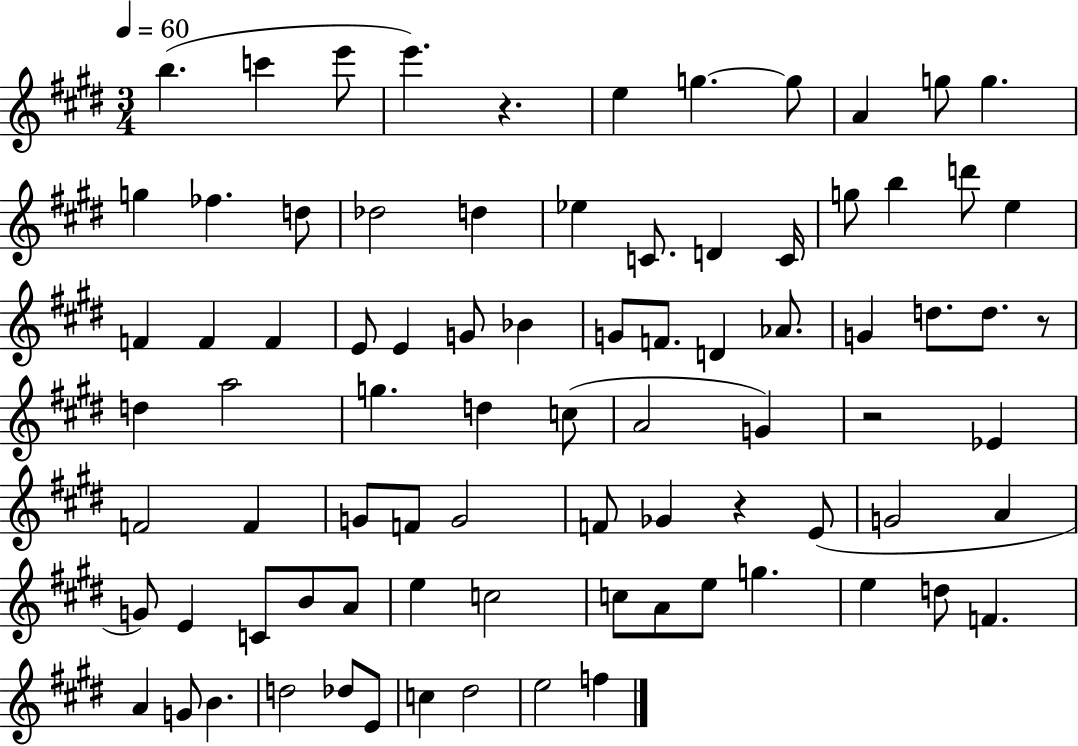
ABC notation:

X:1
T:
M:3/4
L:1/8
Q:1/4=60
K:E
(b3 =c'2 e' | e'3) z3 | e2 =g3- =g | A2 =g =g3 |
=g2 _f3 =d | _d4 =d2 | _e2 =C3/2 =D2 =C/2 | =g b2 =d' e2 |
=F2 =F2 =F2 | E E2 =G _B2 | =G =F3/2 =D2 _A3/2 | =G2 =d3/2 =d3/2 z |
=d2 a4 | =g3 =d2 (=c | A4 =G2) | z4 _E2 |
=F4 =F2 | =G =F =G4 | =F _G2 z2 (E | =G4 A2 |
=G) E2 =C B A | e2 =c4 | =c A e =g3 | e2 =d =F3 |
A2 =G B3 | =d4 _d E | =c2 d4 | e4 =f2 |]